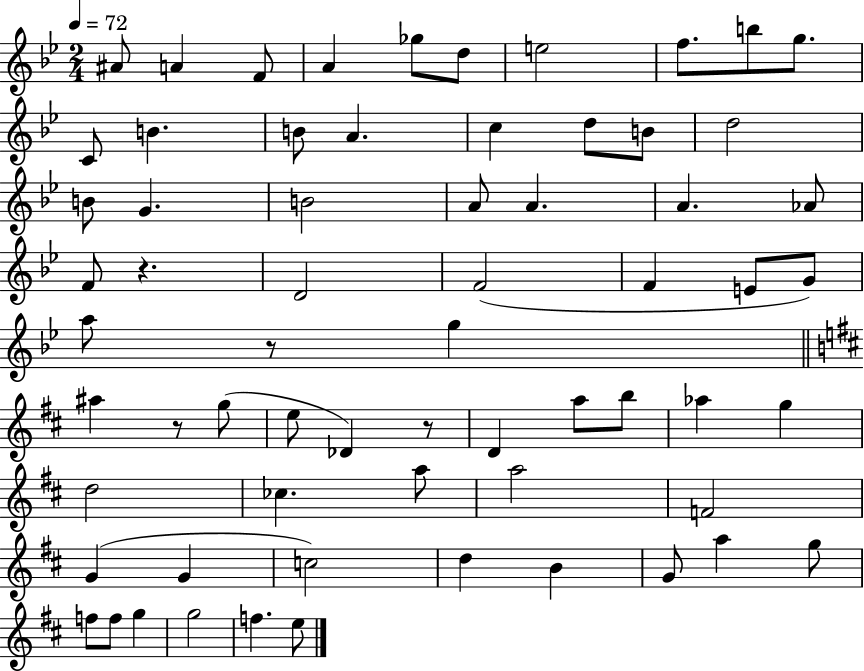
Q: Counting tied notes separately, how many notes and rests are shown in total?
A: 65